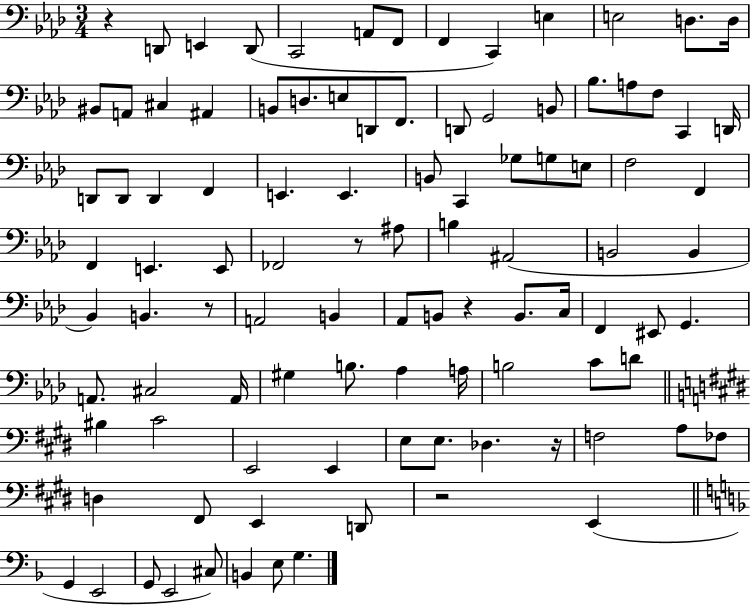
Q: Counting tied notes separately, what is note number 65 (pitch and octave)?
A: A2